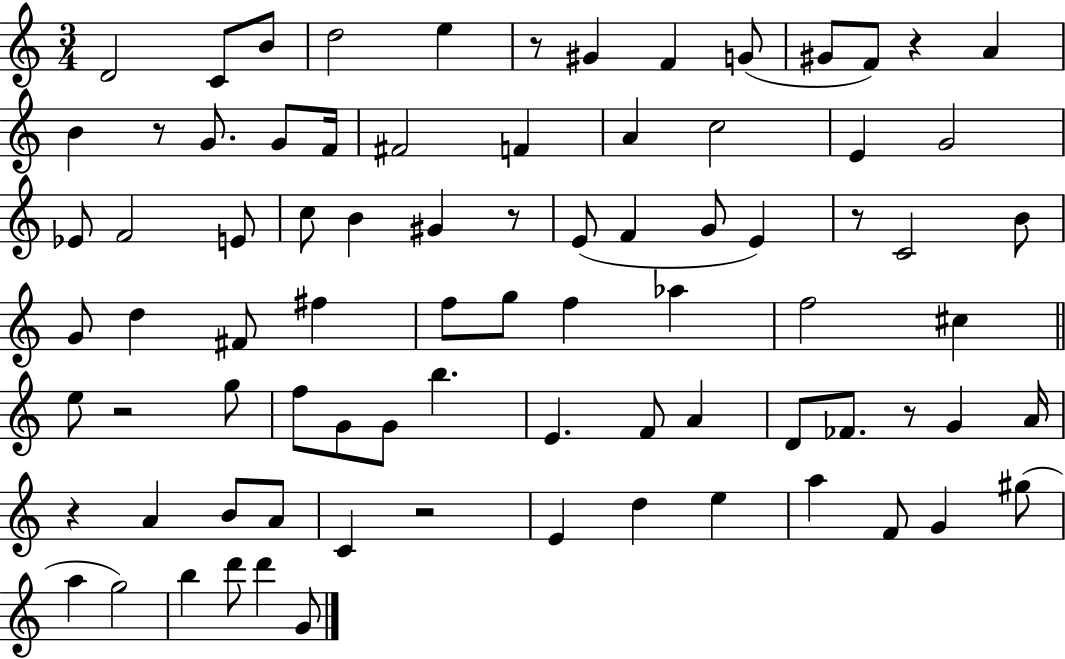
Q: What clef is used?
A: treble